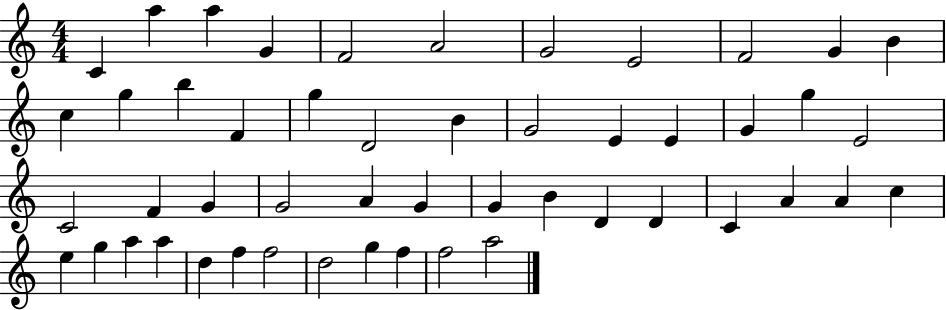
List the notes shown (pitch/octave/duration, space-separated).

C4/q A5/q A5/q G4/q F4/h A4/h G4/h E4/h F4/h G4/q B4/q C5/q G5/q B5/q F4/q G5/q D4/h B4/q G4/h E4/q E4/q G4/q G5/q E4/h C4/h F4/q G4/q G4/h A4/q G4/q G4/q B4/q D4/q D4/q C4/q A4/q A4/q C5/q E5/q G5/q A5/q A5/q D5/q F5/q F5/h D5/h G5/q F5/q F5/h A5/h